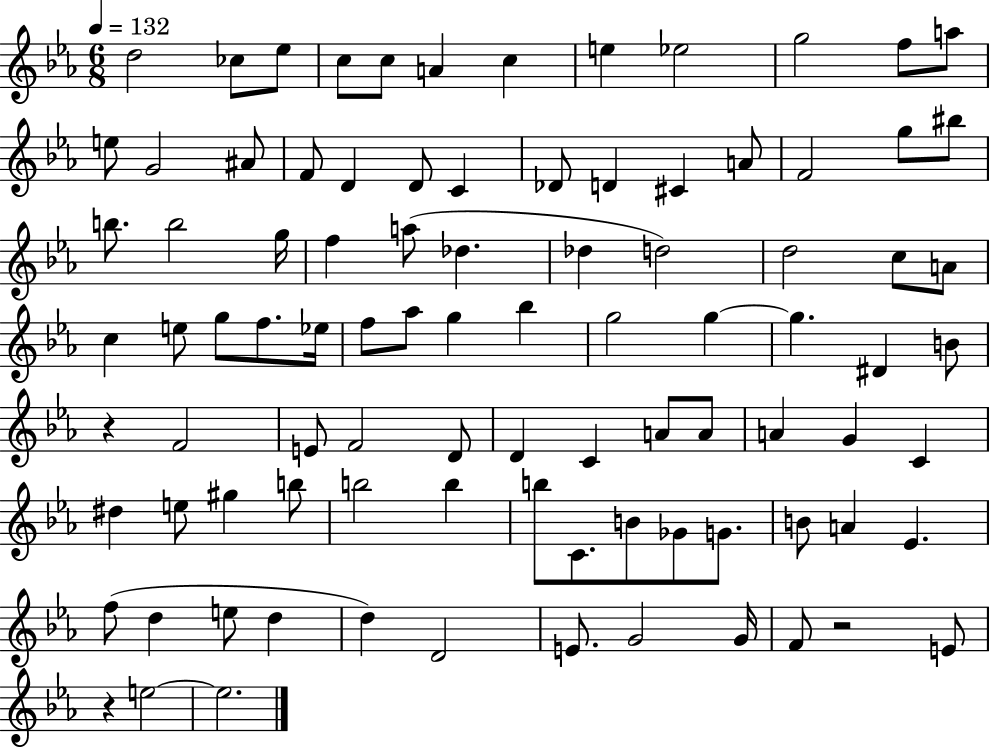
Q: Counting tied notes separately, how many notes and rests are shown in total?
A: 92